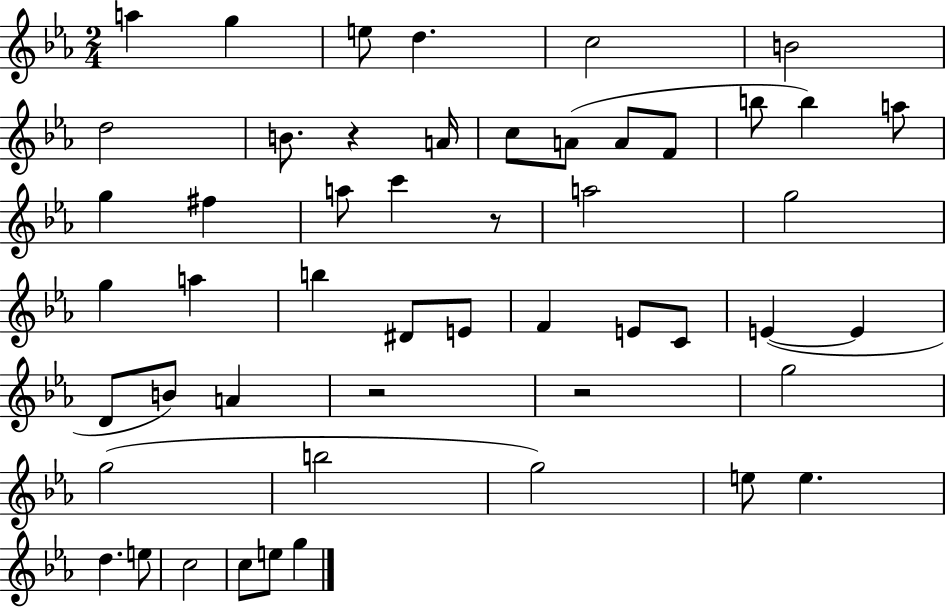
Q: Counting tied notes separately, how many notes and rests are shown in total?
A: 51